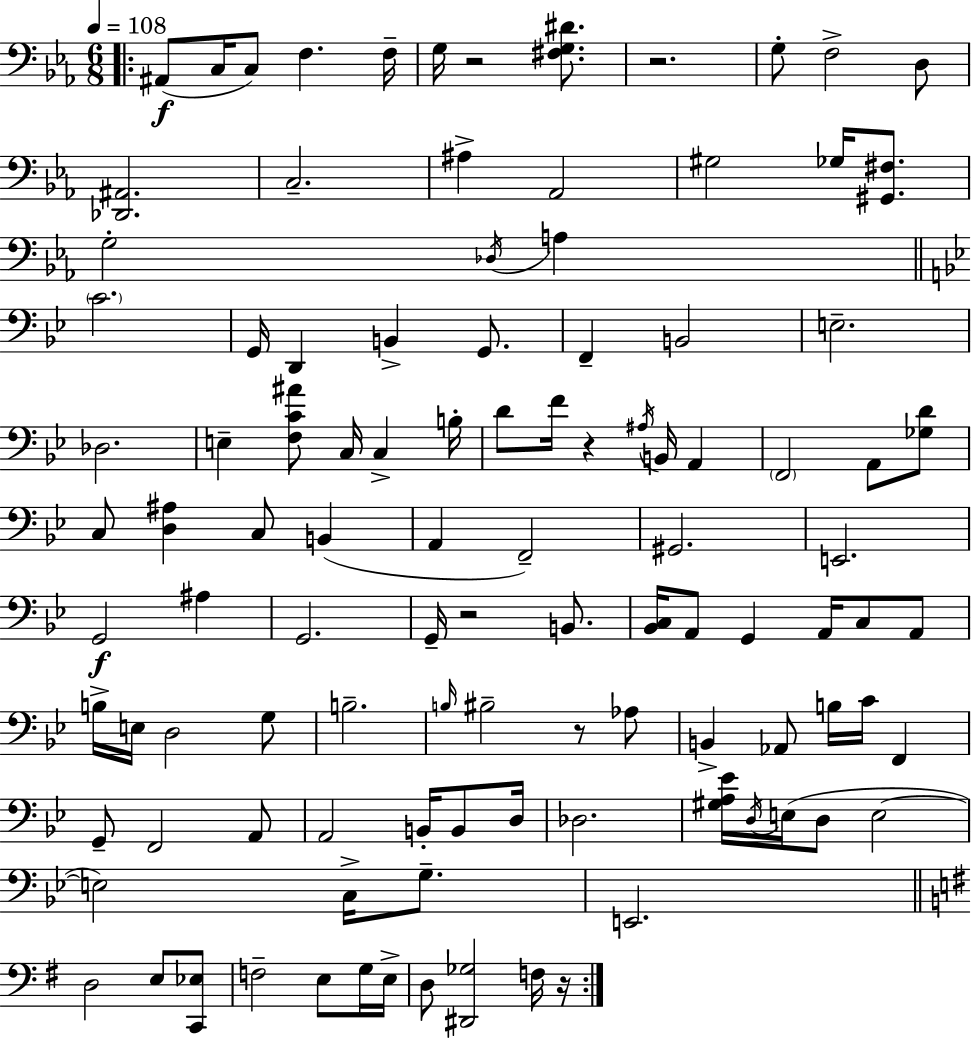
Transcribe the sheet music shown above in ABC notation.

X:1
T:
M:6/8
L:1/8
Q:1/4=108
K:Eb clef=bass
|: (!f!^A,, C,/2 C,) F,3 !tenuto!F,/2 | G,/2 z4 [^F,G,^D]3/2 | z6 | .G, !accent!F,4 D, |
[_D,,^A,,]6 | !tenuto!C,6 | !accent!^A,2 _A,,4 | ^G,4 _G,/2 [^G,,^F,]3/2 |
.G,4 {/_D,/2} =A,2 ||
K:Bb clef=bass
C6 | G,,/2 D,,2 !accent!=B,,2 G,,3/2 | !tenuto!F,,2 =B,,4 | !tenuto!=E,6 |
_D,6 | !tenuto!=E,2 [F,C^A] C,/2 !accent!C,2 .=B,/2 | D F/2 z2 {/^A,/2} =B,,/2 =A,,2 | F,,4 A,, [_G,D] |
C, [D,^A,]2 C, (=B,,2 | A,,2 !tenuto!F,,4) | ^G,,6 | =E,,6 |
!f!G,,4 ^A,2 | G,,6 | !tenuto!G,,/2 z4 =B,,3/2 | [B,,C,]/2 A,, G,,2 A,,/2 C, A,, |
!accent!=B,/2 =E,/2 D,4 G, | !tenuto!=B,6 | {=B,/2} !tenuto!^B,4 z _A, | !accent!=B,,2 _A,, =B,/2 C/2 F,,2 |
!tenuto!G,, F,,4 A,, | A,,4 .=B,,/2 =B,, D,/2 | _D,6 | [^G,A,E]/2 {/D,/2} (=E,/2 D, =E,4- |
=E,4) !accent!C,/2 !tenuto!G,3/2 | =E,,6 ||
K:G clef=bass
D,4 E, [C,,_E,] | !tenuto!=F,4 E, G,/2 !accent!E,/2 | D, [^D,,_G,]4 =F,/2 z/2 :|